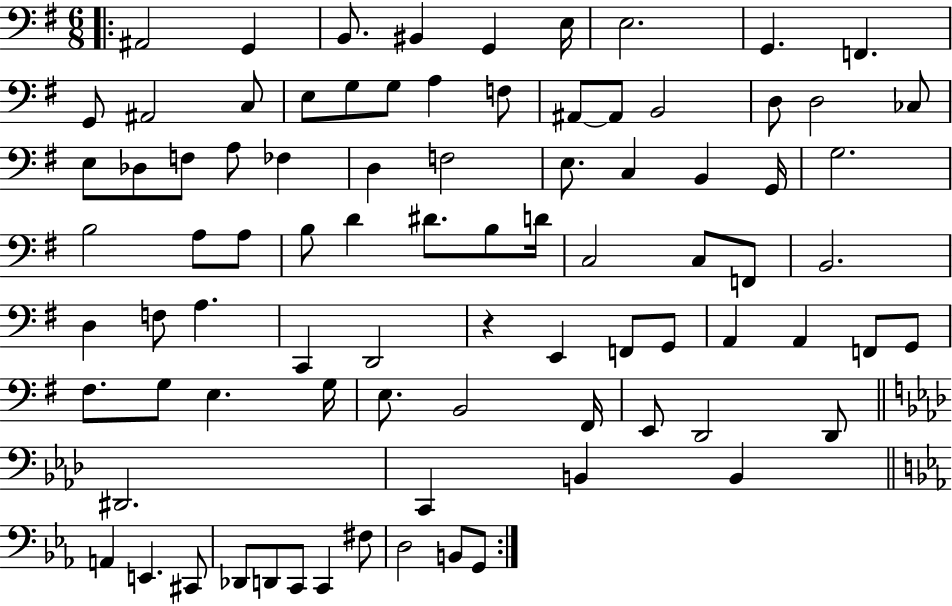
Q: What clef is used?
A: bass